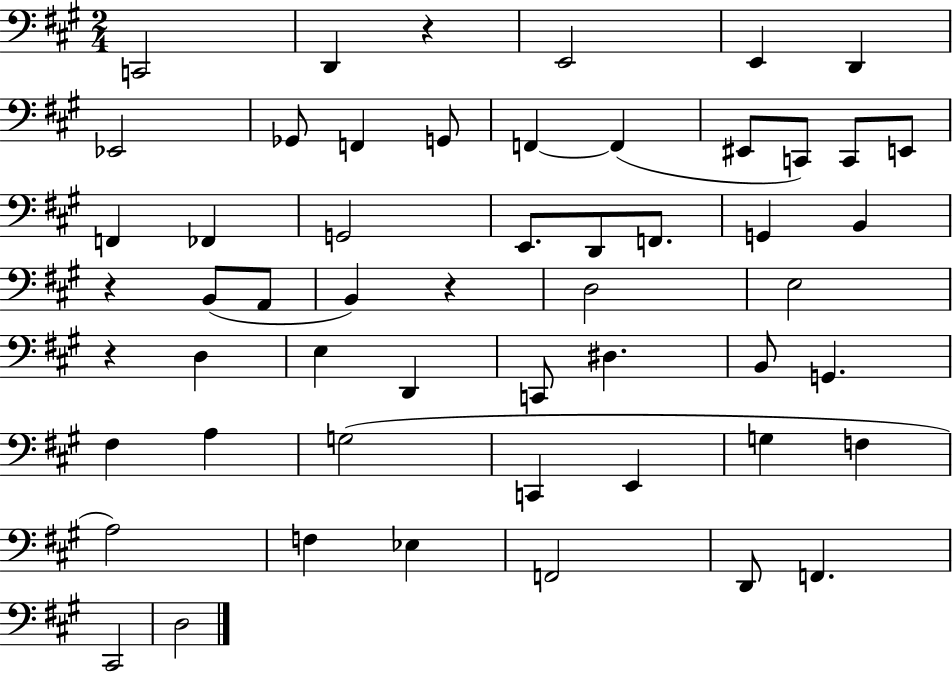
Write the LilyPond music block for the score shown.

{
  \clef bass
  \numericTimeSignature
  \time 2/4
  \key a \major
  c,2 | d,4 r4 | e,2 | e,4 d,4 | \break ees,2 | ges,8 f,4 g,8 | f,4~ f,4( | eis,8 c,8) c,8 e,8 | \break f,4 fes,4 | g,2 | e,8. d,8 f,8. | g,4 b,4 | \break r4 b,8( a,8 | b,4) r4 | d2 | e2 | \break r4 d4 | e4 d,4 | c,8 dis4. | b,8 g,4. | \break fis4 a4 | g2( | c,4 e,4 | g4 f4 | \break a2) | f4 ees4 | f,2 | d,8 f,4. | \break cis,2 | d2 | \bar "|."
}